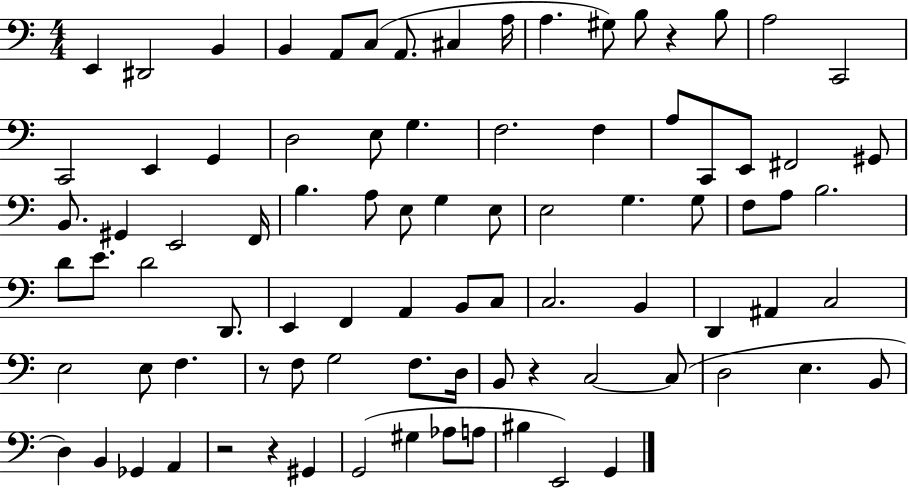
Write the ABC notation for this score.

X:1
T:
M:4/4
L:1/8
K:C clef=bass
E,,2 ^D,,4 B,,2 | B,,2 A,, (C, A,,3/2 ^C,2 A,/2 | A,3 ^G,) B, z2 B, | A,4 C,,4 |
C,,4 E,,2 G,,2 | D,4 E, G,3 | F,6 F,2 | A, C,, E,, ^F,,4 ^G,, |
B,,3/2 ^G,,2 E,,4 F,,/2 | B,3 A, E, G,2 E, | E,4 G,3 G, | F, A, B,6 |
D E3/2 D4 D,,3/2 | E,,2 F,,2 A,,2 B,, C, | C,6 B,,2 | D,,2 ^A,,2 C,4 |
E,4 E, F,3 | z F, G,4 F,3/2 D,/2 | B,, z2 C,4- (C, | D,4 E,3 B,, |
D,2) B,,2 _G,,2 A,,2 | z4 z2 ^G,,2 | (G,,4 ^G,2 _A, =A, | ^B,2 E,,4) G,,2 |]